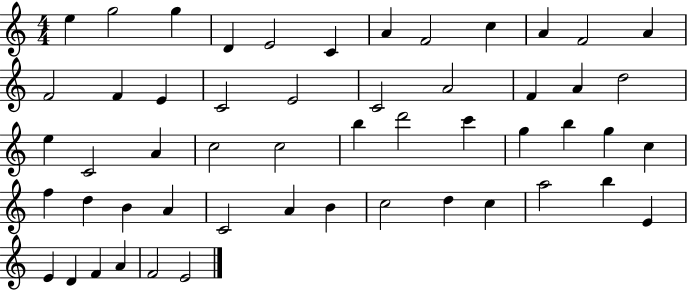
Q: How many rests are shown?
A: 0